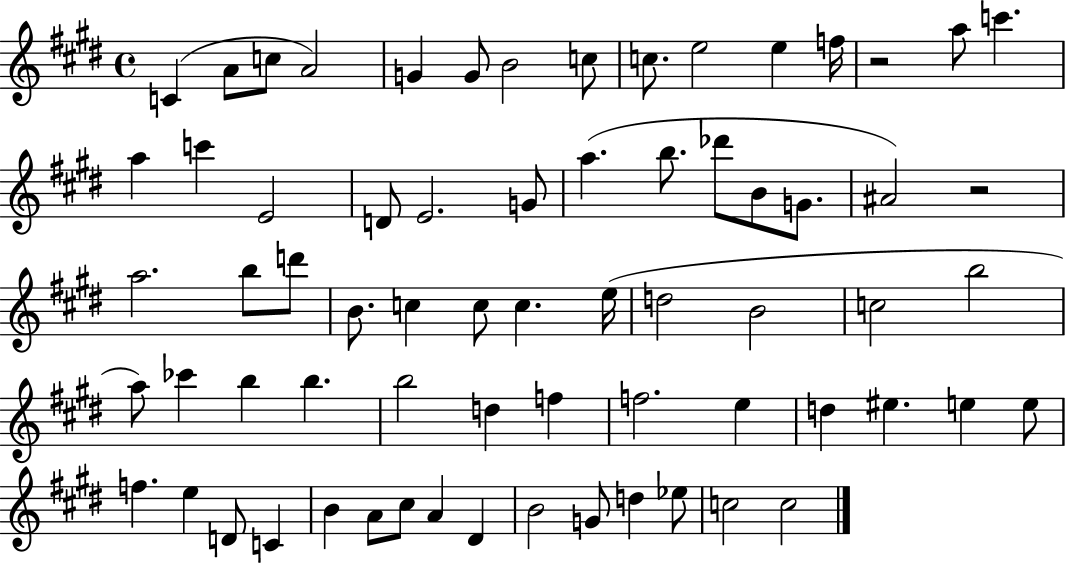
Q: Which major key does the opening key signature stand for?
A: E major